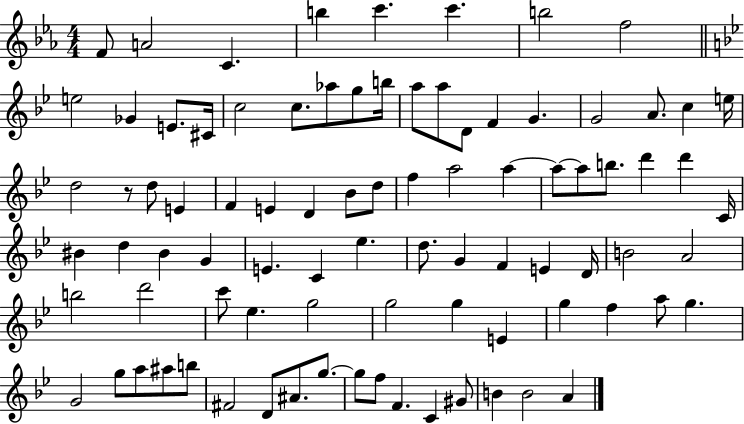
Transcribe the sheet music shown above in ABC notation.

X:1
T:
M:4/4
L:1/8
K:Eb
F =A4 C3 | =b2 c'3 c'3 | =b4 f4 ||
K:Bb
=e4 _G2 =E3/2 ^C/2 | c4 c3/2 _a g =b/2 | a a D F2 G3 | G4 A3/2 c2 =e/2 |
d4 z d =E2 | F2 =E2 D2 B d | f2 a4 a2- | a- a =b3/2 d'2 d'2 C/2 |
^B2 d2 ^B2 G2 | =E3 C2 _e3 | d3/2 G2 F2 =E2 D/2 | =B4 A4 |
=b4 d'4 | c' e3 g4 | g4 g2 =E2 | g2 f2 a g3 |
G4 g a ^a =b | ^F4 D ^A3/2 g3/2- | g f F3 C2 ^G | =B2 =B4 A2 |]